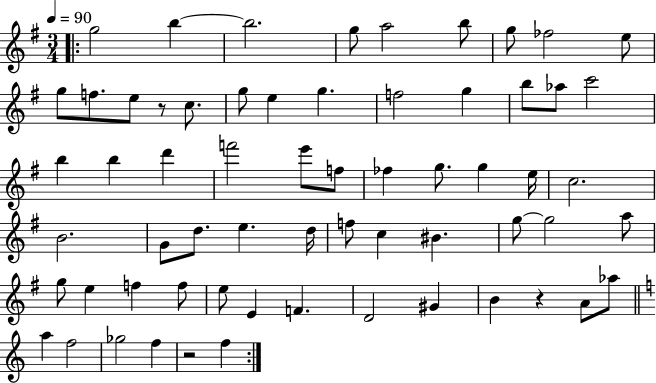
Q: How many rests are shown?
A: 3